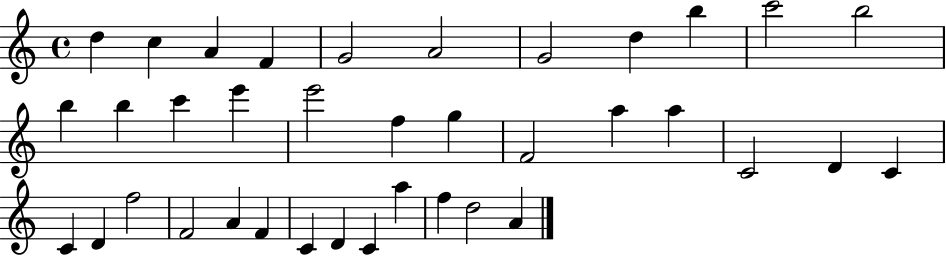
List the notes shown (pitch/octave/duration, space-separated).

D5/q C5/q A4/q F4/q G4/h A4/h G4/h D5/q B5/q C6/h B5/h B5/q B5/q C6/q E6/q E6/h F5/q G5/q F4/h A5/q A5/q C4/h D4/q C4/q C4/q D4/q F5/h F4/h A4/q F4/q C4/q D4/q C4/q A5/q F5/q D5/h A4/q